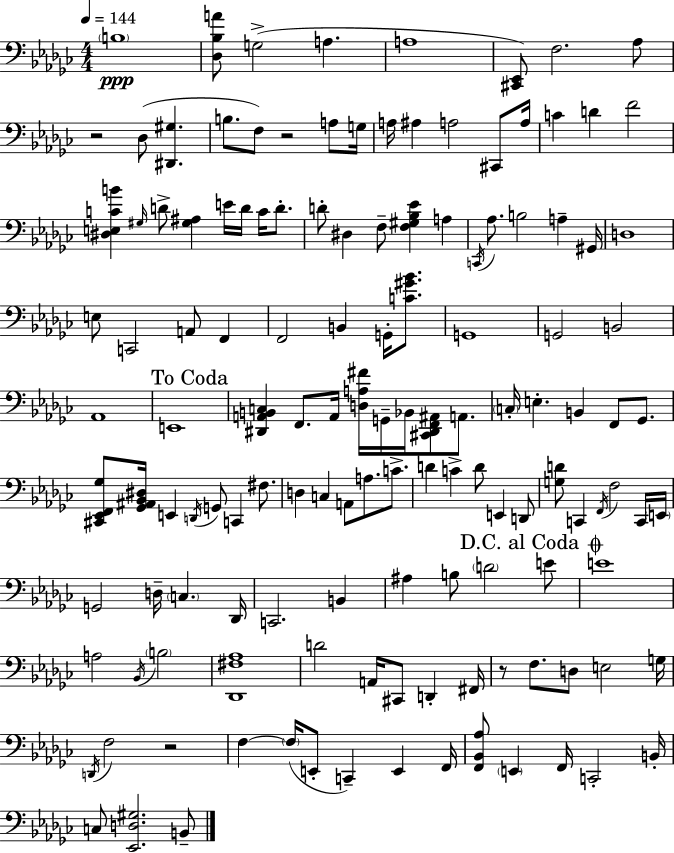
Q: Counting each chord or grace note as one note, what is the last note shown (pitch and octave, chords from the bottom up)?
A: B2